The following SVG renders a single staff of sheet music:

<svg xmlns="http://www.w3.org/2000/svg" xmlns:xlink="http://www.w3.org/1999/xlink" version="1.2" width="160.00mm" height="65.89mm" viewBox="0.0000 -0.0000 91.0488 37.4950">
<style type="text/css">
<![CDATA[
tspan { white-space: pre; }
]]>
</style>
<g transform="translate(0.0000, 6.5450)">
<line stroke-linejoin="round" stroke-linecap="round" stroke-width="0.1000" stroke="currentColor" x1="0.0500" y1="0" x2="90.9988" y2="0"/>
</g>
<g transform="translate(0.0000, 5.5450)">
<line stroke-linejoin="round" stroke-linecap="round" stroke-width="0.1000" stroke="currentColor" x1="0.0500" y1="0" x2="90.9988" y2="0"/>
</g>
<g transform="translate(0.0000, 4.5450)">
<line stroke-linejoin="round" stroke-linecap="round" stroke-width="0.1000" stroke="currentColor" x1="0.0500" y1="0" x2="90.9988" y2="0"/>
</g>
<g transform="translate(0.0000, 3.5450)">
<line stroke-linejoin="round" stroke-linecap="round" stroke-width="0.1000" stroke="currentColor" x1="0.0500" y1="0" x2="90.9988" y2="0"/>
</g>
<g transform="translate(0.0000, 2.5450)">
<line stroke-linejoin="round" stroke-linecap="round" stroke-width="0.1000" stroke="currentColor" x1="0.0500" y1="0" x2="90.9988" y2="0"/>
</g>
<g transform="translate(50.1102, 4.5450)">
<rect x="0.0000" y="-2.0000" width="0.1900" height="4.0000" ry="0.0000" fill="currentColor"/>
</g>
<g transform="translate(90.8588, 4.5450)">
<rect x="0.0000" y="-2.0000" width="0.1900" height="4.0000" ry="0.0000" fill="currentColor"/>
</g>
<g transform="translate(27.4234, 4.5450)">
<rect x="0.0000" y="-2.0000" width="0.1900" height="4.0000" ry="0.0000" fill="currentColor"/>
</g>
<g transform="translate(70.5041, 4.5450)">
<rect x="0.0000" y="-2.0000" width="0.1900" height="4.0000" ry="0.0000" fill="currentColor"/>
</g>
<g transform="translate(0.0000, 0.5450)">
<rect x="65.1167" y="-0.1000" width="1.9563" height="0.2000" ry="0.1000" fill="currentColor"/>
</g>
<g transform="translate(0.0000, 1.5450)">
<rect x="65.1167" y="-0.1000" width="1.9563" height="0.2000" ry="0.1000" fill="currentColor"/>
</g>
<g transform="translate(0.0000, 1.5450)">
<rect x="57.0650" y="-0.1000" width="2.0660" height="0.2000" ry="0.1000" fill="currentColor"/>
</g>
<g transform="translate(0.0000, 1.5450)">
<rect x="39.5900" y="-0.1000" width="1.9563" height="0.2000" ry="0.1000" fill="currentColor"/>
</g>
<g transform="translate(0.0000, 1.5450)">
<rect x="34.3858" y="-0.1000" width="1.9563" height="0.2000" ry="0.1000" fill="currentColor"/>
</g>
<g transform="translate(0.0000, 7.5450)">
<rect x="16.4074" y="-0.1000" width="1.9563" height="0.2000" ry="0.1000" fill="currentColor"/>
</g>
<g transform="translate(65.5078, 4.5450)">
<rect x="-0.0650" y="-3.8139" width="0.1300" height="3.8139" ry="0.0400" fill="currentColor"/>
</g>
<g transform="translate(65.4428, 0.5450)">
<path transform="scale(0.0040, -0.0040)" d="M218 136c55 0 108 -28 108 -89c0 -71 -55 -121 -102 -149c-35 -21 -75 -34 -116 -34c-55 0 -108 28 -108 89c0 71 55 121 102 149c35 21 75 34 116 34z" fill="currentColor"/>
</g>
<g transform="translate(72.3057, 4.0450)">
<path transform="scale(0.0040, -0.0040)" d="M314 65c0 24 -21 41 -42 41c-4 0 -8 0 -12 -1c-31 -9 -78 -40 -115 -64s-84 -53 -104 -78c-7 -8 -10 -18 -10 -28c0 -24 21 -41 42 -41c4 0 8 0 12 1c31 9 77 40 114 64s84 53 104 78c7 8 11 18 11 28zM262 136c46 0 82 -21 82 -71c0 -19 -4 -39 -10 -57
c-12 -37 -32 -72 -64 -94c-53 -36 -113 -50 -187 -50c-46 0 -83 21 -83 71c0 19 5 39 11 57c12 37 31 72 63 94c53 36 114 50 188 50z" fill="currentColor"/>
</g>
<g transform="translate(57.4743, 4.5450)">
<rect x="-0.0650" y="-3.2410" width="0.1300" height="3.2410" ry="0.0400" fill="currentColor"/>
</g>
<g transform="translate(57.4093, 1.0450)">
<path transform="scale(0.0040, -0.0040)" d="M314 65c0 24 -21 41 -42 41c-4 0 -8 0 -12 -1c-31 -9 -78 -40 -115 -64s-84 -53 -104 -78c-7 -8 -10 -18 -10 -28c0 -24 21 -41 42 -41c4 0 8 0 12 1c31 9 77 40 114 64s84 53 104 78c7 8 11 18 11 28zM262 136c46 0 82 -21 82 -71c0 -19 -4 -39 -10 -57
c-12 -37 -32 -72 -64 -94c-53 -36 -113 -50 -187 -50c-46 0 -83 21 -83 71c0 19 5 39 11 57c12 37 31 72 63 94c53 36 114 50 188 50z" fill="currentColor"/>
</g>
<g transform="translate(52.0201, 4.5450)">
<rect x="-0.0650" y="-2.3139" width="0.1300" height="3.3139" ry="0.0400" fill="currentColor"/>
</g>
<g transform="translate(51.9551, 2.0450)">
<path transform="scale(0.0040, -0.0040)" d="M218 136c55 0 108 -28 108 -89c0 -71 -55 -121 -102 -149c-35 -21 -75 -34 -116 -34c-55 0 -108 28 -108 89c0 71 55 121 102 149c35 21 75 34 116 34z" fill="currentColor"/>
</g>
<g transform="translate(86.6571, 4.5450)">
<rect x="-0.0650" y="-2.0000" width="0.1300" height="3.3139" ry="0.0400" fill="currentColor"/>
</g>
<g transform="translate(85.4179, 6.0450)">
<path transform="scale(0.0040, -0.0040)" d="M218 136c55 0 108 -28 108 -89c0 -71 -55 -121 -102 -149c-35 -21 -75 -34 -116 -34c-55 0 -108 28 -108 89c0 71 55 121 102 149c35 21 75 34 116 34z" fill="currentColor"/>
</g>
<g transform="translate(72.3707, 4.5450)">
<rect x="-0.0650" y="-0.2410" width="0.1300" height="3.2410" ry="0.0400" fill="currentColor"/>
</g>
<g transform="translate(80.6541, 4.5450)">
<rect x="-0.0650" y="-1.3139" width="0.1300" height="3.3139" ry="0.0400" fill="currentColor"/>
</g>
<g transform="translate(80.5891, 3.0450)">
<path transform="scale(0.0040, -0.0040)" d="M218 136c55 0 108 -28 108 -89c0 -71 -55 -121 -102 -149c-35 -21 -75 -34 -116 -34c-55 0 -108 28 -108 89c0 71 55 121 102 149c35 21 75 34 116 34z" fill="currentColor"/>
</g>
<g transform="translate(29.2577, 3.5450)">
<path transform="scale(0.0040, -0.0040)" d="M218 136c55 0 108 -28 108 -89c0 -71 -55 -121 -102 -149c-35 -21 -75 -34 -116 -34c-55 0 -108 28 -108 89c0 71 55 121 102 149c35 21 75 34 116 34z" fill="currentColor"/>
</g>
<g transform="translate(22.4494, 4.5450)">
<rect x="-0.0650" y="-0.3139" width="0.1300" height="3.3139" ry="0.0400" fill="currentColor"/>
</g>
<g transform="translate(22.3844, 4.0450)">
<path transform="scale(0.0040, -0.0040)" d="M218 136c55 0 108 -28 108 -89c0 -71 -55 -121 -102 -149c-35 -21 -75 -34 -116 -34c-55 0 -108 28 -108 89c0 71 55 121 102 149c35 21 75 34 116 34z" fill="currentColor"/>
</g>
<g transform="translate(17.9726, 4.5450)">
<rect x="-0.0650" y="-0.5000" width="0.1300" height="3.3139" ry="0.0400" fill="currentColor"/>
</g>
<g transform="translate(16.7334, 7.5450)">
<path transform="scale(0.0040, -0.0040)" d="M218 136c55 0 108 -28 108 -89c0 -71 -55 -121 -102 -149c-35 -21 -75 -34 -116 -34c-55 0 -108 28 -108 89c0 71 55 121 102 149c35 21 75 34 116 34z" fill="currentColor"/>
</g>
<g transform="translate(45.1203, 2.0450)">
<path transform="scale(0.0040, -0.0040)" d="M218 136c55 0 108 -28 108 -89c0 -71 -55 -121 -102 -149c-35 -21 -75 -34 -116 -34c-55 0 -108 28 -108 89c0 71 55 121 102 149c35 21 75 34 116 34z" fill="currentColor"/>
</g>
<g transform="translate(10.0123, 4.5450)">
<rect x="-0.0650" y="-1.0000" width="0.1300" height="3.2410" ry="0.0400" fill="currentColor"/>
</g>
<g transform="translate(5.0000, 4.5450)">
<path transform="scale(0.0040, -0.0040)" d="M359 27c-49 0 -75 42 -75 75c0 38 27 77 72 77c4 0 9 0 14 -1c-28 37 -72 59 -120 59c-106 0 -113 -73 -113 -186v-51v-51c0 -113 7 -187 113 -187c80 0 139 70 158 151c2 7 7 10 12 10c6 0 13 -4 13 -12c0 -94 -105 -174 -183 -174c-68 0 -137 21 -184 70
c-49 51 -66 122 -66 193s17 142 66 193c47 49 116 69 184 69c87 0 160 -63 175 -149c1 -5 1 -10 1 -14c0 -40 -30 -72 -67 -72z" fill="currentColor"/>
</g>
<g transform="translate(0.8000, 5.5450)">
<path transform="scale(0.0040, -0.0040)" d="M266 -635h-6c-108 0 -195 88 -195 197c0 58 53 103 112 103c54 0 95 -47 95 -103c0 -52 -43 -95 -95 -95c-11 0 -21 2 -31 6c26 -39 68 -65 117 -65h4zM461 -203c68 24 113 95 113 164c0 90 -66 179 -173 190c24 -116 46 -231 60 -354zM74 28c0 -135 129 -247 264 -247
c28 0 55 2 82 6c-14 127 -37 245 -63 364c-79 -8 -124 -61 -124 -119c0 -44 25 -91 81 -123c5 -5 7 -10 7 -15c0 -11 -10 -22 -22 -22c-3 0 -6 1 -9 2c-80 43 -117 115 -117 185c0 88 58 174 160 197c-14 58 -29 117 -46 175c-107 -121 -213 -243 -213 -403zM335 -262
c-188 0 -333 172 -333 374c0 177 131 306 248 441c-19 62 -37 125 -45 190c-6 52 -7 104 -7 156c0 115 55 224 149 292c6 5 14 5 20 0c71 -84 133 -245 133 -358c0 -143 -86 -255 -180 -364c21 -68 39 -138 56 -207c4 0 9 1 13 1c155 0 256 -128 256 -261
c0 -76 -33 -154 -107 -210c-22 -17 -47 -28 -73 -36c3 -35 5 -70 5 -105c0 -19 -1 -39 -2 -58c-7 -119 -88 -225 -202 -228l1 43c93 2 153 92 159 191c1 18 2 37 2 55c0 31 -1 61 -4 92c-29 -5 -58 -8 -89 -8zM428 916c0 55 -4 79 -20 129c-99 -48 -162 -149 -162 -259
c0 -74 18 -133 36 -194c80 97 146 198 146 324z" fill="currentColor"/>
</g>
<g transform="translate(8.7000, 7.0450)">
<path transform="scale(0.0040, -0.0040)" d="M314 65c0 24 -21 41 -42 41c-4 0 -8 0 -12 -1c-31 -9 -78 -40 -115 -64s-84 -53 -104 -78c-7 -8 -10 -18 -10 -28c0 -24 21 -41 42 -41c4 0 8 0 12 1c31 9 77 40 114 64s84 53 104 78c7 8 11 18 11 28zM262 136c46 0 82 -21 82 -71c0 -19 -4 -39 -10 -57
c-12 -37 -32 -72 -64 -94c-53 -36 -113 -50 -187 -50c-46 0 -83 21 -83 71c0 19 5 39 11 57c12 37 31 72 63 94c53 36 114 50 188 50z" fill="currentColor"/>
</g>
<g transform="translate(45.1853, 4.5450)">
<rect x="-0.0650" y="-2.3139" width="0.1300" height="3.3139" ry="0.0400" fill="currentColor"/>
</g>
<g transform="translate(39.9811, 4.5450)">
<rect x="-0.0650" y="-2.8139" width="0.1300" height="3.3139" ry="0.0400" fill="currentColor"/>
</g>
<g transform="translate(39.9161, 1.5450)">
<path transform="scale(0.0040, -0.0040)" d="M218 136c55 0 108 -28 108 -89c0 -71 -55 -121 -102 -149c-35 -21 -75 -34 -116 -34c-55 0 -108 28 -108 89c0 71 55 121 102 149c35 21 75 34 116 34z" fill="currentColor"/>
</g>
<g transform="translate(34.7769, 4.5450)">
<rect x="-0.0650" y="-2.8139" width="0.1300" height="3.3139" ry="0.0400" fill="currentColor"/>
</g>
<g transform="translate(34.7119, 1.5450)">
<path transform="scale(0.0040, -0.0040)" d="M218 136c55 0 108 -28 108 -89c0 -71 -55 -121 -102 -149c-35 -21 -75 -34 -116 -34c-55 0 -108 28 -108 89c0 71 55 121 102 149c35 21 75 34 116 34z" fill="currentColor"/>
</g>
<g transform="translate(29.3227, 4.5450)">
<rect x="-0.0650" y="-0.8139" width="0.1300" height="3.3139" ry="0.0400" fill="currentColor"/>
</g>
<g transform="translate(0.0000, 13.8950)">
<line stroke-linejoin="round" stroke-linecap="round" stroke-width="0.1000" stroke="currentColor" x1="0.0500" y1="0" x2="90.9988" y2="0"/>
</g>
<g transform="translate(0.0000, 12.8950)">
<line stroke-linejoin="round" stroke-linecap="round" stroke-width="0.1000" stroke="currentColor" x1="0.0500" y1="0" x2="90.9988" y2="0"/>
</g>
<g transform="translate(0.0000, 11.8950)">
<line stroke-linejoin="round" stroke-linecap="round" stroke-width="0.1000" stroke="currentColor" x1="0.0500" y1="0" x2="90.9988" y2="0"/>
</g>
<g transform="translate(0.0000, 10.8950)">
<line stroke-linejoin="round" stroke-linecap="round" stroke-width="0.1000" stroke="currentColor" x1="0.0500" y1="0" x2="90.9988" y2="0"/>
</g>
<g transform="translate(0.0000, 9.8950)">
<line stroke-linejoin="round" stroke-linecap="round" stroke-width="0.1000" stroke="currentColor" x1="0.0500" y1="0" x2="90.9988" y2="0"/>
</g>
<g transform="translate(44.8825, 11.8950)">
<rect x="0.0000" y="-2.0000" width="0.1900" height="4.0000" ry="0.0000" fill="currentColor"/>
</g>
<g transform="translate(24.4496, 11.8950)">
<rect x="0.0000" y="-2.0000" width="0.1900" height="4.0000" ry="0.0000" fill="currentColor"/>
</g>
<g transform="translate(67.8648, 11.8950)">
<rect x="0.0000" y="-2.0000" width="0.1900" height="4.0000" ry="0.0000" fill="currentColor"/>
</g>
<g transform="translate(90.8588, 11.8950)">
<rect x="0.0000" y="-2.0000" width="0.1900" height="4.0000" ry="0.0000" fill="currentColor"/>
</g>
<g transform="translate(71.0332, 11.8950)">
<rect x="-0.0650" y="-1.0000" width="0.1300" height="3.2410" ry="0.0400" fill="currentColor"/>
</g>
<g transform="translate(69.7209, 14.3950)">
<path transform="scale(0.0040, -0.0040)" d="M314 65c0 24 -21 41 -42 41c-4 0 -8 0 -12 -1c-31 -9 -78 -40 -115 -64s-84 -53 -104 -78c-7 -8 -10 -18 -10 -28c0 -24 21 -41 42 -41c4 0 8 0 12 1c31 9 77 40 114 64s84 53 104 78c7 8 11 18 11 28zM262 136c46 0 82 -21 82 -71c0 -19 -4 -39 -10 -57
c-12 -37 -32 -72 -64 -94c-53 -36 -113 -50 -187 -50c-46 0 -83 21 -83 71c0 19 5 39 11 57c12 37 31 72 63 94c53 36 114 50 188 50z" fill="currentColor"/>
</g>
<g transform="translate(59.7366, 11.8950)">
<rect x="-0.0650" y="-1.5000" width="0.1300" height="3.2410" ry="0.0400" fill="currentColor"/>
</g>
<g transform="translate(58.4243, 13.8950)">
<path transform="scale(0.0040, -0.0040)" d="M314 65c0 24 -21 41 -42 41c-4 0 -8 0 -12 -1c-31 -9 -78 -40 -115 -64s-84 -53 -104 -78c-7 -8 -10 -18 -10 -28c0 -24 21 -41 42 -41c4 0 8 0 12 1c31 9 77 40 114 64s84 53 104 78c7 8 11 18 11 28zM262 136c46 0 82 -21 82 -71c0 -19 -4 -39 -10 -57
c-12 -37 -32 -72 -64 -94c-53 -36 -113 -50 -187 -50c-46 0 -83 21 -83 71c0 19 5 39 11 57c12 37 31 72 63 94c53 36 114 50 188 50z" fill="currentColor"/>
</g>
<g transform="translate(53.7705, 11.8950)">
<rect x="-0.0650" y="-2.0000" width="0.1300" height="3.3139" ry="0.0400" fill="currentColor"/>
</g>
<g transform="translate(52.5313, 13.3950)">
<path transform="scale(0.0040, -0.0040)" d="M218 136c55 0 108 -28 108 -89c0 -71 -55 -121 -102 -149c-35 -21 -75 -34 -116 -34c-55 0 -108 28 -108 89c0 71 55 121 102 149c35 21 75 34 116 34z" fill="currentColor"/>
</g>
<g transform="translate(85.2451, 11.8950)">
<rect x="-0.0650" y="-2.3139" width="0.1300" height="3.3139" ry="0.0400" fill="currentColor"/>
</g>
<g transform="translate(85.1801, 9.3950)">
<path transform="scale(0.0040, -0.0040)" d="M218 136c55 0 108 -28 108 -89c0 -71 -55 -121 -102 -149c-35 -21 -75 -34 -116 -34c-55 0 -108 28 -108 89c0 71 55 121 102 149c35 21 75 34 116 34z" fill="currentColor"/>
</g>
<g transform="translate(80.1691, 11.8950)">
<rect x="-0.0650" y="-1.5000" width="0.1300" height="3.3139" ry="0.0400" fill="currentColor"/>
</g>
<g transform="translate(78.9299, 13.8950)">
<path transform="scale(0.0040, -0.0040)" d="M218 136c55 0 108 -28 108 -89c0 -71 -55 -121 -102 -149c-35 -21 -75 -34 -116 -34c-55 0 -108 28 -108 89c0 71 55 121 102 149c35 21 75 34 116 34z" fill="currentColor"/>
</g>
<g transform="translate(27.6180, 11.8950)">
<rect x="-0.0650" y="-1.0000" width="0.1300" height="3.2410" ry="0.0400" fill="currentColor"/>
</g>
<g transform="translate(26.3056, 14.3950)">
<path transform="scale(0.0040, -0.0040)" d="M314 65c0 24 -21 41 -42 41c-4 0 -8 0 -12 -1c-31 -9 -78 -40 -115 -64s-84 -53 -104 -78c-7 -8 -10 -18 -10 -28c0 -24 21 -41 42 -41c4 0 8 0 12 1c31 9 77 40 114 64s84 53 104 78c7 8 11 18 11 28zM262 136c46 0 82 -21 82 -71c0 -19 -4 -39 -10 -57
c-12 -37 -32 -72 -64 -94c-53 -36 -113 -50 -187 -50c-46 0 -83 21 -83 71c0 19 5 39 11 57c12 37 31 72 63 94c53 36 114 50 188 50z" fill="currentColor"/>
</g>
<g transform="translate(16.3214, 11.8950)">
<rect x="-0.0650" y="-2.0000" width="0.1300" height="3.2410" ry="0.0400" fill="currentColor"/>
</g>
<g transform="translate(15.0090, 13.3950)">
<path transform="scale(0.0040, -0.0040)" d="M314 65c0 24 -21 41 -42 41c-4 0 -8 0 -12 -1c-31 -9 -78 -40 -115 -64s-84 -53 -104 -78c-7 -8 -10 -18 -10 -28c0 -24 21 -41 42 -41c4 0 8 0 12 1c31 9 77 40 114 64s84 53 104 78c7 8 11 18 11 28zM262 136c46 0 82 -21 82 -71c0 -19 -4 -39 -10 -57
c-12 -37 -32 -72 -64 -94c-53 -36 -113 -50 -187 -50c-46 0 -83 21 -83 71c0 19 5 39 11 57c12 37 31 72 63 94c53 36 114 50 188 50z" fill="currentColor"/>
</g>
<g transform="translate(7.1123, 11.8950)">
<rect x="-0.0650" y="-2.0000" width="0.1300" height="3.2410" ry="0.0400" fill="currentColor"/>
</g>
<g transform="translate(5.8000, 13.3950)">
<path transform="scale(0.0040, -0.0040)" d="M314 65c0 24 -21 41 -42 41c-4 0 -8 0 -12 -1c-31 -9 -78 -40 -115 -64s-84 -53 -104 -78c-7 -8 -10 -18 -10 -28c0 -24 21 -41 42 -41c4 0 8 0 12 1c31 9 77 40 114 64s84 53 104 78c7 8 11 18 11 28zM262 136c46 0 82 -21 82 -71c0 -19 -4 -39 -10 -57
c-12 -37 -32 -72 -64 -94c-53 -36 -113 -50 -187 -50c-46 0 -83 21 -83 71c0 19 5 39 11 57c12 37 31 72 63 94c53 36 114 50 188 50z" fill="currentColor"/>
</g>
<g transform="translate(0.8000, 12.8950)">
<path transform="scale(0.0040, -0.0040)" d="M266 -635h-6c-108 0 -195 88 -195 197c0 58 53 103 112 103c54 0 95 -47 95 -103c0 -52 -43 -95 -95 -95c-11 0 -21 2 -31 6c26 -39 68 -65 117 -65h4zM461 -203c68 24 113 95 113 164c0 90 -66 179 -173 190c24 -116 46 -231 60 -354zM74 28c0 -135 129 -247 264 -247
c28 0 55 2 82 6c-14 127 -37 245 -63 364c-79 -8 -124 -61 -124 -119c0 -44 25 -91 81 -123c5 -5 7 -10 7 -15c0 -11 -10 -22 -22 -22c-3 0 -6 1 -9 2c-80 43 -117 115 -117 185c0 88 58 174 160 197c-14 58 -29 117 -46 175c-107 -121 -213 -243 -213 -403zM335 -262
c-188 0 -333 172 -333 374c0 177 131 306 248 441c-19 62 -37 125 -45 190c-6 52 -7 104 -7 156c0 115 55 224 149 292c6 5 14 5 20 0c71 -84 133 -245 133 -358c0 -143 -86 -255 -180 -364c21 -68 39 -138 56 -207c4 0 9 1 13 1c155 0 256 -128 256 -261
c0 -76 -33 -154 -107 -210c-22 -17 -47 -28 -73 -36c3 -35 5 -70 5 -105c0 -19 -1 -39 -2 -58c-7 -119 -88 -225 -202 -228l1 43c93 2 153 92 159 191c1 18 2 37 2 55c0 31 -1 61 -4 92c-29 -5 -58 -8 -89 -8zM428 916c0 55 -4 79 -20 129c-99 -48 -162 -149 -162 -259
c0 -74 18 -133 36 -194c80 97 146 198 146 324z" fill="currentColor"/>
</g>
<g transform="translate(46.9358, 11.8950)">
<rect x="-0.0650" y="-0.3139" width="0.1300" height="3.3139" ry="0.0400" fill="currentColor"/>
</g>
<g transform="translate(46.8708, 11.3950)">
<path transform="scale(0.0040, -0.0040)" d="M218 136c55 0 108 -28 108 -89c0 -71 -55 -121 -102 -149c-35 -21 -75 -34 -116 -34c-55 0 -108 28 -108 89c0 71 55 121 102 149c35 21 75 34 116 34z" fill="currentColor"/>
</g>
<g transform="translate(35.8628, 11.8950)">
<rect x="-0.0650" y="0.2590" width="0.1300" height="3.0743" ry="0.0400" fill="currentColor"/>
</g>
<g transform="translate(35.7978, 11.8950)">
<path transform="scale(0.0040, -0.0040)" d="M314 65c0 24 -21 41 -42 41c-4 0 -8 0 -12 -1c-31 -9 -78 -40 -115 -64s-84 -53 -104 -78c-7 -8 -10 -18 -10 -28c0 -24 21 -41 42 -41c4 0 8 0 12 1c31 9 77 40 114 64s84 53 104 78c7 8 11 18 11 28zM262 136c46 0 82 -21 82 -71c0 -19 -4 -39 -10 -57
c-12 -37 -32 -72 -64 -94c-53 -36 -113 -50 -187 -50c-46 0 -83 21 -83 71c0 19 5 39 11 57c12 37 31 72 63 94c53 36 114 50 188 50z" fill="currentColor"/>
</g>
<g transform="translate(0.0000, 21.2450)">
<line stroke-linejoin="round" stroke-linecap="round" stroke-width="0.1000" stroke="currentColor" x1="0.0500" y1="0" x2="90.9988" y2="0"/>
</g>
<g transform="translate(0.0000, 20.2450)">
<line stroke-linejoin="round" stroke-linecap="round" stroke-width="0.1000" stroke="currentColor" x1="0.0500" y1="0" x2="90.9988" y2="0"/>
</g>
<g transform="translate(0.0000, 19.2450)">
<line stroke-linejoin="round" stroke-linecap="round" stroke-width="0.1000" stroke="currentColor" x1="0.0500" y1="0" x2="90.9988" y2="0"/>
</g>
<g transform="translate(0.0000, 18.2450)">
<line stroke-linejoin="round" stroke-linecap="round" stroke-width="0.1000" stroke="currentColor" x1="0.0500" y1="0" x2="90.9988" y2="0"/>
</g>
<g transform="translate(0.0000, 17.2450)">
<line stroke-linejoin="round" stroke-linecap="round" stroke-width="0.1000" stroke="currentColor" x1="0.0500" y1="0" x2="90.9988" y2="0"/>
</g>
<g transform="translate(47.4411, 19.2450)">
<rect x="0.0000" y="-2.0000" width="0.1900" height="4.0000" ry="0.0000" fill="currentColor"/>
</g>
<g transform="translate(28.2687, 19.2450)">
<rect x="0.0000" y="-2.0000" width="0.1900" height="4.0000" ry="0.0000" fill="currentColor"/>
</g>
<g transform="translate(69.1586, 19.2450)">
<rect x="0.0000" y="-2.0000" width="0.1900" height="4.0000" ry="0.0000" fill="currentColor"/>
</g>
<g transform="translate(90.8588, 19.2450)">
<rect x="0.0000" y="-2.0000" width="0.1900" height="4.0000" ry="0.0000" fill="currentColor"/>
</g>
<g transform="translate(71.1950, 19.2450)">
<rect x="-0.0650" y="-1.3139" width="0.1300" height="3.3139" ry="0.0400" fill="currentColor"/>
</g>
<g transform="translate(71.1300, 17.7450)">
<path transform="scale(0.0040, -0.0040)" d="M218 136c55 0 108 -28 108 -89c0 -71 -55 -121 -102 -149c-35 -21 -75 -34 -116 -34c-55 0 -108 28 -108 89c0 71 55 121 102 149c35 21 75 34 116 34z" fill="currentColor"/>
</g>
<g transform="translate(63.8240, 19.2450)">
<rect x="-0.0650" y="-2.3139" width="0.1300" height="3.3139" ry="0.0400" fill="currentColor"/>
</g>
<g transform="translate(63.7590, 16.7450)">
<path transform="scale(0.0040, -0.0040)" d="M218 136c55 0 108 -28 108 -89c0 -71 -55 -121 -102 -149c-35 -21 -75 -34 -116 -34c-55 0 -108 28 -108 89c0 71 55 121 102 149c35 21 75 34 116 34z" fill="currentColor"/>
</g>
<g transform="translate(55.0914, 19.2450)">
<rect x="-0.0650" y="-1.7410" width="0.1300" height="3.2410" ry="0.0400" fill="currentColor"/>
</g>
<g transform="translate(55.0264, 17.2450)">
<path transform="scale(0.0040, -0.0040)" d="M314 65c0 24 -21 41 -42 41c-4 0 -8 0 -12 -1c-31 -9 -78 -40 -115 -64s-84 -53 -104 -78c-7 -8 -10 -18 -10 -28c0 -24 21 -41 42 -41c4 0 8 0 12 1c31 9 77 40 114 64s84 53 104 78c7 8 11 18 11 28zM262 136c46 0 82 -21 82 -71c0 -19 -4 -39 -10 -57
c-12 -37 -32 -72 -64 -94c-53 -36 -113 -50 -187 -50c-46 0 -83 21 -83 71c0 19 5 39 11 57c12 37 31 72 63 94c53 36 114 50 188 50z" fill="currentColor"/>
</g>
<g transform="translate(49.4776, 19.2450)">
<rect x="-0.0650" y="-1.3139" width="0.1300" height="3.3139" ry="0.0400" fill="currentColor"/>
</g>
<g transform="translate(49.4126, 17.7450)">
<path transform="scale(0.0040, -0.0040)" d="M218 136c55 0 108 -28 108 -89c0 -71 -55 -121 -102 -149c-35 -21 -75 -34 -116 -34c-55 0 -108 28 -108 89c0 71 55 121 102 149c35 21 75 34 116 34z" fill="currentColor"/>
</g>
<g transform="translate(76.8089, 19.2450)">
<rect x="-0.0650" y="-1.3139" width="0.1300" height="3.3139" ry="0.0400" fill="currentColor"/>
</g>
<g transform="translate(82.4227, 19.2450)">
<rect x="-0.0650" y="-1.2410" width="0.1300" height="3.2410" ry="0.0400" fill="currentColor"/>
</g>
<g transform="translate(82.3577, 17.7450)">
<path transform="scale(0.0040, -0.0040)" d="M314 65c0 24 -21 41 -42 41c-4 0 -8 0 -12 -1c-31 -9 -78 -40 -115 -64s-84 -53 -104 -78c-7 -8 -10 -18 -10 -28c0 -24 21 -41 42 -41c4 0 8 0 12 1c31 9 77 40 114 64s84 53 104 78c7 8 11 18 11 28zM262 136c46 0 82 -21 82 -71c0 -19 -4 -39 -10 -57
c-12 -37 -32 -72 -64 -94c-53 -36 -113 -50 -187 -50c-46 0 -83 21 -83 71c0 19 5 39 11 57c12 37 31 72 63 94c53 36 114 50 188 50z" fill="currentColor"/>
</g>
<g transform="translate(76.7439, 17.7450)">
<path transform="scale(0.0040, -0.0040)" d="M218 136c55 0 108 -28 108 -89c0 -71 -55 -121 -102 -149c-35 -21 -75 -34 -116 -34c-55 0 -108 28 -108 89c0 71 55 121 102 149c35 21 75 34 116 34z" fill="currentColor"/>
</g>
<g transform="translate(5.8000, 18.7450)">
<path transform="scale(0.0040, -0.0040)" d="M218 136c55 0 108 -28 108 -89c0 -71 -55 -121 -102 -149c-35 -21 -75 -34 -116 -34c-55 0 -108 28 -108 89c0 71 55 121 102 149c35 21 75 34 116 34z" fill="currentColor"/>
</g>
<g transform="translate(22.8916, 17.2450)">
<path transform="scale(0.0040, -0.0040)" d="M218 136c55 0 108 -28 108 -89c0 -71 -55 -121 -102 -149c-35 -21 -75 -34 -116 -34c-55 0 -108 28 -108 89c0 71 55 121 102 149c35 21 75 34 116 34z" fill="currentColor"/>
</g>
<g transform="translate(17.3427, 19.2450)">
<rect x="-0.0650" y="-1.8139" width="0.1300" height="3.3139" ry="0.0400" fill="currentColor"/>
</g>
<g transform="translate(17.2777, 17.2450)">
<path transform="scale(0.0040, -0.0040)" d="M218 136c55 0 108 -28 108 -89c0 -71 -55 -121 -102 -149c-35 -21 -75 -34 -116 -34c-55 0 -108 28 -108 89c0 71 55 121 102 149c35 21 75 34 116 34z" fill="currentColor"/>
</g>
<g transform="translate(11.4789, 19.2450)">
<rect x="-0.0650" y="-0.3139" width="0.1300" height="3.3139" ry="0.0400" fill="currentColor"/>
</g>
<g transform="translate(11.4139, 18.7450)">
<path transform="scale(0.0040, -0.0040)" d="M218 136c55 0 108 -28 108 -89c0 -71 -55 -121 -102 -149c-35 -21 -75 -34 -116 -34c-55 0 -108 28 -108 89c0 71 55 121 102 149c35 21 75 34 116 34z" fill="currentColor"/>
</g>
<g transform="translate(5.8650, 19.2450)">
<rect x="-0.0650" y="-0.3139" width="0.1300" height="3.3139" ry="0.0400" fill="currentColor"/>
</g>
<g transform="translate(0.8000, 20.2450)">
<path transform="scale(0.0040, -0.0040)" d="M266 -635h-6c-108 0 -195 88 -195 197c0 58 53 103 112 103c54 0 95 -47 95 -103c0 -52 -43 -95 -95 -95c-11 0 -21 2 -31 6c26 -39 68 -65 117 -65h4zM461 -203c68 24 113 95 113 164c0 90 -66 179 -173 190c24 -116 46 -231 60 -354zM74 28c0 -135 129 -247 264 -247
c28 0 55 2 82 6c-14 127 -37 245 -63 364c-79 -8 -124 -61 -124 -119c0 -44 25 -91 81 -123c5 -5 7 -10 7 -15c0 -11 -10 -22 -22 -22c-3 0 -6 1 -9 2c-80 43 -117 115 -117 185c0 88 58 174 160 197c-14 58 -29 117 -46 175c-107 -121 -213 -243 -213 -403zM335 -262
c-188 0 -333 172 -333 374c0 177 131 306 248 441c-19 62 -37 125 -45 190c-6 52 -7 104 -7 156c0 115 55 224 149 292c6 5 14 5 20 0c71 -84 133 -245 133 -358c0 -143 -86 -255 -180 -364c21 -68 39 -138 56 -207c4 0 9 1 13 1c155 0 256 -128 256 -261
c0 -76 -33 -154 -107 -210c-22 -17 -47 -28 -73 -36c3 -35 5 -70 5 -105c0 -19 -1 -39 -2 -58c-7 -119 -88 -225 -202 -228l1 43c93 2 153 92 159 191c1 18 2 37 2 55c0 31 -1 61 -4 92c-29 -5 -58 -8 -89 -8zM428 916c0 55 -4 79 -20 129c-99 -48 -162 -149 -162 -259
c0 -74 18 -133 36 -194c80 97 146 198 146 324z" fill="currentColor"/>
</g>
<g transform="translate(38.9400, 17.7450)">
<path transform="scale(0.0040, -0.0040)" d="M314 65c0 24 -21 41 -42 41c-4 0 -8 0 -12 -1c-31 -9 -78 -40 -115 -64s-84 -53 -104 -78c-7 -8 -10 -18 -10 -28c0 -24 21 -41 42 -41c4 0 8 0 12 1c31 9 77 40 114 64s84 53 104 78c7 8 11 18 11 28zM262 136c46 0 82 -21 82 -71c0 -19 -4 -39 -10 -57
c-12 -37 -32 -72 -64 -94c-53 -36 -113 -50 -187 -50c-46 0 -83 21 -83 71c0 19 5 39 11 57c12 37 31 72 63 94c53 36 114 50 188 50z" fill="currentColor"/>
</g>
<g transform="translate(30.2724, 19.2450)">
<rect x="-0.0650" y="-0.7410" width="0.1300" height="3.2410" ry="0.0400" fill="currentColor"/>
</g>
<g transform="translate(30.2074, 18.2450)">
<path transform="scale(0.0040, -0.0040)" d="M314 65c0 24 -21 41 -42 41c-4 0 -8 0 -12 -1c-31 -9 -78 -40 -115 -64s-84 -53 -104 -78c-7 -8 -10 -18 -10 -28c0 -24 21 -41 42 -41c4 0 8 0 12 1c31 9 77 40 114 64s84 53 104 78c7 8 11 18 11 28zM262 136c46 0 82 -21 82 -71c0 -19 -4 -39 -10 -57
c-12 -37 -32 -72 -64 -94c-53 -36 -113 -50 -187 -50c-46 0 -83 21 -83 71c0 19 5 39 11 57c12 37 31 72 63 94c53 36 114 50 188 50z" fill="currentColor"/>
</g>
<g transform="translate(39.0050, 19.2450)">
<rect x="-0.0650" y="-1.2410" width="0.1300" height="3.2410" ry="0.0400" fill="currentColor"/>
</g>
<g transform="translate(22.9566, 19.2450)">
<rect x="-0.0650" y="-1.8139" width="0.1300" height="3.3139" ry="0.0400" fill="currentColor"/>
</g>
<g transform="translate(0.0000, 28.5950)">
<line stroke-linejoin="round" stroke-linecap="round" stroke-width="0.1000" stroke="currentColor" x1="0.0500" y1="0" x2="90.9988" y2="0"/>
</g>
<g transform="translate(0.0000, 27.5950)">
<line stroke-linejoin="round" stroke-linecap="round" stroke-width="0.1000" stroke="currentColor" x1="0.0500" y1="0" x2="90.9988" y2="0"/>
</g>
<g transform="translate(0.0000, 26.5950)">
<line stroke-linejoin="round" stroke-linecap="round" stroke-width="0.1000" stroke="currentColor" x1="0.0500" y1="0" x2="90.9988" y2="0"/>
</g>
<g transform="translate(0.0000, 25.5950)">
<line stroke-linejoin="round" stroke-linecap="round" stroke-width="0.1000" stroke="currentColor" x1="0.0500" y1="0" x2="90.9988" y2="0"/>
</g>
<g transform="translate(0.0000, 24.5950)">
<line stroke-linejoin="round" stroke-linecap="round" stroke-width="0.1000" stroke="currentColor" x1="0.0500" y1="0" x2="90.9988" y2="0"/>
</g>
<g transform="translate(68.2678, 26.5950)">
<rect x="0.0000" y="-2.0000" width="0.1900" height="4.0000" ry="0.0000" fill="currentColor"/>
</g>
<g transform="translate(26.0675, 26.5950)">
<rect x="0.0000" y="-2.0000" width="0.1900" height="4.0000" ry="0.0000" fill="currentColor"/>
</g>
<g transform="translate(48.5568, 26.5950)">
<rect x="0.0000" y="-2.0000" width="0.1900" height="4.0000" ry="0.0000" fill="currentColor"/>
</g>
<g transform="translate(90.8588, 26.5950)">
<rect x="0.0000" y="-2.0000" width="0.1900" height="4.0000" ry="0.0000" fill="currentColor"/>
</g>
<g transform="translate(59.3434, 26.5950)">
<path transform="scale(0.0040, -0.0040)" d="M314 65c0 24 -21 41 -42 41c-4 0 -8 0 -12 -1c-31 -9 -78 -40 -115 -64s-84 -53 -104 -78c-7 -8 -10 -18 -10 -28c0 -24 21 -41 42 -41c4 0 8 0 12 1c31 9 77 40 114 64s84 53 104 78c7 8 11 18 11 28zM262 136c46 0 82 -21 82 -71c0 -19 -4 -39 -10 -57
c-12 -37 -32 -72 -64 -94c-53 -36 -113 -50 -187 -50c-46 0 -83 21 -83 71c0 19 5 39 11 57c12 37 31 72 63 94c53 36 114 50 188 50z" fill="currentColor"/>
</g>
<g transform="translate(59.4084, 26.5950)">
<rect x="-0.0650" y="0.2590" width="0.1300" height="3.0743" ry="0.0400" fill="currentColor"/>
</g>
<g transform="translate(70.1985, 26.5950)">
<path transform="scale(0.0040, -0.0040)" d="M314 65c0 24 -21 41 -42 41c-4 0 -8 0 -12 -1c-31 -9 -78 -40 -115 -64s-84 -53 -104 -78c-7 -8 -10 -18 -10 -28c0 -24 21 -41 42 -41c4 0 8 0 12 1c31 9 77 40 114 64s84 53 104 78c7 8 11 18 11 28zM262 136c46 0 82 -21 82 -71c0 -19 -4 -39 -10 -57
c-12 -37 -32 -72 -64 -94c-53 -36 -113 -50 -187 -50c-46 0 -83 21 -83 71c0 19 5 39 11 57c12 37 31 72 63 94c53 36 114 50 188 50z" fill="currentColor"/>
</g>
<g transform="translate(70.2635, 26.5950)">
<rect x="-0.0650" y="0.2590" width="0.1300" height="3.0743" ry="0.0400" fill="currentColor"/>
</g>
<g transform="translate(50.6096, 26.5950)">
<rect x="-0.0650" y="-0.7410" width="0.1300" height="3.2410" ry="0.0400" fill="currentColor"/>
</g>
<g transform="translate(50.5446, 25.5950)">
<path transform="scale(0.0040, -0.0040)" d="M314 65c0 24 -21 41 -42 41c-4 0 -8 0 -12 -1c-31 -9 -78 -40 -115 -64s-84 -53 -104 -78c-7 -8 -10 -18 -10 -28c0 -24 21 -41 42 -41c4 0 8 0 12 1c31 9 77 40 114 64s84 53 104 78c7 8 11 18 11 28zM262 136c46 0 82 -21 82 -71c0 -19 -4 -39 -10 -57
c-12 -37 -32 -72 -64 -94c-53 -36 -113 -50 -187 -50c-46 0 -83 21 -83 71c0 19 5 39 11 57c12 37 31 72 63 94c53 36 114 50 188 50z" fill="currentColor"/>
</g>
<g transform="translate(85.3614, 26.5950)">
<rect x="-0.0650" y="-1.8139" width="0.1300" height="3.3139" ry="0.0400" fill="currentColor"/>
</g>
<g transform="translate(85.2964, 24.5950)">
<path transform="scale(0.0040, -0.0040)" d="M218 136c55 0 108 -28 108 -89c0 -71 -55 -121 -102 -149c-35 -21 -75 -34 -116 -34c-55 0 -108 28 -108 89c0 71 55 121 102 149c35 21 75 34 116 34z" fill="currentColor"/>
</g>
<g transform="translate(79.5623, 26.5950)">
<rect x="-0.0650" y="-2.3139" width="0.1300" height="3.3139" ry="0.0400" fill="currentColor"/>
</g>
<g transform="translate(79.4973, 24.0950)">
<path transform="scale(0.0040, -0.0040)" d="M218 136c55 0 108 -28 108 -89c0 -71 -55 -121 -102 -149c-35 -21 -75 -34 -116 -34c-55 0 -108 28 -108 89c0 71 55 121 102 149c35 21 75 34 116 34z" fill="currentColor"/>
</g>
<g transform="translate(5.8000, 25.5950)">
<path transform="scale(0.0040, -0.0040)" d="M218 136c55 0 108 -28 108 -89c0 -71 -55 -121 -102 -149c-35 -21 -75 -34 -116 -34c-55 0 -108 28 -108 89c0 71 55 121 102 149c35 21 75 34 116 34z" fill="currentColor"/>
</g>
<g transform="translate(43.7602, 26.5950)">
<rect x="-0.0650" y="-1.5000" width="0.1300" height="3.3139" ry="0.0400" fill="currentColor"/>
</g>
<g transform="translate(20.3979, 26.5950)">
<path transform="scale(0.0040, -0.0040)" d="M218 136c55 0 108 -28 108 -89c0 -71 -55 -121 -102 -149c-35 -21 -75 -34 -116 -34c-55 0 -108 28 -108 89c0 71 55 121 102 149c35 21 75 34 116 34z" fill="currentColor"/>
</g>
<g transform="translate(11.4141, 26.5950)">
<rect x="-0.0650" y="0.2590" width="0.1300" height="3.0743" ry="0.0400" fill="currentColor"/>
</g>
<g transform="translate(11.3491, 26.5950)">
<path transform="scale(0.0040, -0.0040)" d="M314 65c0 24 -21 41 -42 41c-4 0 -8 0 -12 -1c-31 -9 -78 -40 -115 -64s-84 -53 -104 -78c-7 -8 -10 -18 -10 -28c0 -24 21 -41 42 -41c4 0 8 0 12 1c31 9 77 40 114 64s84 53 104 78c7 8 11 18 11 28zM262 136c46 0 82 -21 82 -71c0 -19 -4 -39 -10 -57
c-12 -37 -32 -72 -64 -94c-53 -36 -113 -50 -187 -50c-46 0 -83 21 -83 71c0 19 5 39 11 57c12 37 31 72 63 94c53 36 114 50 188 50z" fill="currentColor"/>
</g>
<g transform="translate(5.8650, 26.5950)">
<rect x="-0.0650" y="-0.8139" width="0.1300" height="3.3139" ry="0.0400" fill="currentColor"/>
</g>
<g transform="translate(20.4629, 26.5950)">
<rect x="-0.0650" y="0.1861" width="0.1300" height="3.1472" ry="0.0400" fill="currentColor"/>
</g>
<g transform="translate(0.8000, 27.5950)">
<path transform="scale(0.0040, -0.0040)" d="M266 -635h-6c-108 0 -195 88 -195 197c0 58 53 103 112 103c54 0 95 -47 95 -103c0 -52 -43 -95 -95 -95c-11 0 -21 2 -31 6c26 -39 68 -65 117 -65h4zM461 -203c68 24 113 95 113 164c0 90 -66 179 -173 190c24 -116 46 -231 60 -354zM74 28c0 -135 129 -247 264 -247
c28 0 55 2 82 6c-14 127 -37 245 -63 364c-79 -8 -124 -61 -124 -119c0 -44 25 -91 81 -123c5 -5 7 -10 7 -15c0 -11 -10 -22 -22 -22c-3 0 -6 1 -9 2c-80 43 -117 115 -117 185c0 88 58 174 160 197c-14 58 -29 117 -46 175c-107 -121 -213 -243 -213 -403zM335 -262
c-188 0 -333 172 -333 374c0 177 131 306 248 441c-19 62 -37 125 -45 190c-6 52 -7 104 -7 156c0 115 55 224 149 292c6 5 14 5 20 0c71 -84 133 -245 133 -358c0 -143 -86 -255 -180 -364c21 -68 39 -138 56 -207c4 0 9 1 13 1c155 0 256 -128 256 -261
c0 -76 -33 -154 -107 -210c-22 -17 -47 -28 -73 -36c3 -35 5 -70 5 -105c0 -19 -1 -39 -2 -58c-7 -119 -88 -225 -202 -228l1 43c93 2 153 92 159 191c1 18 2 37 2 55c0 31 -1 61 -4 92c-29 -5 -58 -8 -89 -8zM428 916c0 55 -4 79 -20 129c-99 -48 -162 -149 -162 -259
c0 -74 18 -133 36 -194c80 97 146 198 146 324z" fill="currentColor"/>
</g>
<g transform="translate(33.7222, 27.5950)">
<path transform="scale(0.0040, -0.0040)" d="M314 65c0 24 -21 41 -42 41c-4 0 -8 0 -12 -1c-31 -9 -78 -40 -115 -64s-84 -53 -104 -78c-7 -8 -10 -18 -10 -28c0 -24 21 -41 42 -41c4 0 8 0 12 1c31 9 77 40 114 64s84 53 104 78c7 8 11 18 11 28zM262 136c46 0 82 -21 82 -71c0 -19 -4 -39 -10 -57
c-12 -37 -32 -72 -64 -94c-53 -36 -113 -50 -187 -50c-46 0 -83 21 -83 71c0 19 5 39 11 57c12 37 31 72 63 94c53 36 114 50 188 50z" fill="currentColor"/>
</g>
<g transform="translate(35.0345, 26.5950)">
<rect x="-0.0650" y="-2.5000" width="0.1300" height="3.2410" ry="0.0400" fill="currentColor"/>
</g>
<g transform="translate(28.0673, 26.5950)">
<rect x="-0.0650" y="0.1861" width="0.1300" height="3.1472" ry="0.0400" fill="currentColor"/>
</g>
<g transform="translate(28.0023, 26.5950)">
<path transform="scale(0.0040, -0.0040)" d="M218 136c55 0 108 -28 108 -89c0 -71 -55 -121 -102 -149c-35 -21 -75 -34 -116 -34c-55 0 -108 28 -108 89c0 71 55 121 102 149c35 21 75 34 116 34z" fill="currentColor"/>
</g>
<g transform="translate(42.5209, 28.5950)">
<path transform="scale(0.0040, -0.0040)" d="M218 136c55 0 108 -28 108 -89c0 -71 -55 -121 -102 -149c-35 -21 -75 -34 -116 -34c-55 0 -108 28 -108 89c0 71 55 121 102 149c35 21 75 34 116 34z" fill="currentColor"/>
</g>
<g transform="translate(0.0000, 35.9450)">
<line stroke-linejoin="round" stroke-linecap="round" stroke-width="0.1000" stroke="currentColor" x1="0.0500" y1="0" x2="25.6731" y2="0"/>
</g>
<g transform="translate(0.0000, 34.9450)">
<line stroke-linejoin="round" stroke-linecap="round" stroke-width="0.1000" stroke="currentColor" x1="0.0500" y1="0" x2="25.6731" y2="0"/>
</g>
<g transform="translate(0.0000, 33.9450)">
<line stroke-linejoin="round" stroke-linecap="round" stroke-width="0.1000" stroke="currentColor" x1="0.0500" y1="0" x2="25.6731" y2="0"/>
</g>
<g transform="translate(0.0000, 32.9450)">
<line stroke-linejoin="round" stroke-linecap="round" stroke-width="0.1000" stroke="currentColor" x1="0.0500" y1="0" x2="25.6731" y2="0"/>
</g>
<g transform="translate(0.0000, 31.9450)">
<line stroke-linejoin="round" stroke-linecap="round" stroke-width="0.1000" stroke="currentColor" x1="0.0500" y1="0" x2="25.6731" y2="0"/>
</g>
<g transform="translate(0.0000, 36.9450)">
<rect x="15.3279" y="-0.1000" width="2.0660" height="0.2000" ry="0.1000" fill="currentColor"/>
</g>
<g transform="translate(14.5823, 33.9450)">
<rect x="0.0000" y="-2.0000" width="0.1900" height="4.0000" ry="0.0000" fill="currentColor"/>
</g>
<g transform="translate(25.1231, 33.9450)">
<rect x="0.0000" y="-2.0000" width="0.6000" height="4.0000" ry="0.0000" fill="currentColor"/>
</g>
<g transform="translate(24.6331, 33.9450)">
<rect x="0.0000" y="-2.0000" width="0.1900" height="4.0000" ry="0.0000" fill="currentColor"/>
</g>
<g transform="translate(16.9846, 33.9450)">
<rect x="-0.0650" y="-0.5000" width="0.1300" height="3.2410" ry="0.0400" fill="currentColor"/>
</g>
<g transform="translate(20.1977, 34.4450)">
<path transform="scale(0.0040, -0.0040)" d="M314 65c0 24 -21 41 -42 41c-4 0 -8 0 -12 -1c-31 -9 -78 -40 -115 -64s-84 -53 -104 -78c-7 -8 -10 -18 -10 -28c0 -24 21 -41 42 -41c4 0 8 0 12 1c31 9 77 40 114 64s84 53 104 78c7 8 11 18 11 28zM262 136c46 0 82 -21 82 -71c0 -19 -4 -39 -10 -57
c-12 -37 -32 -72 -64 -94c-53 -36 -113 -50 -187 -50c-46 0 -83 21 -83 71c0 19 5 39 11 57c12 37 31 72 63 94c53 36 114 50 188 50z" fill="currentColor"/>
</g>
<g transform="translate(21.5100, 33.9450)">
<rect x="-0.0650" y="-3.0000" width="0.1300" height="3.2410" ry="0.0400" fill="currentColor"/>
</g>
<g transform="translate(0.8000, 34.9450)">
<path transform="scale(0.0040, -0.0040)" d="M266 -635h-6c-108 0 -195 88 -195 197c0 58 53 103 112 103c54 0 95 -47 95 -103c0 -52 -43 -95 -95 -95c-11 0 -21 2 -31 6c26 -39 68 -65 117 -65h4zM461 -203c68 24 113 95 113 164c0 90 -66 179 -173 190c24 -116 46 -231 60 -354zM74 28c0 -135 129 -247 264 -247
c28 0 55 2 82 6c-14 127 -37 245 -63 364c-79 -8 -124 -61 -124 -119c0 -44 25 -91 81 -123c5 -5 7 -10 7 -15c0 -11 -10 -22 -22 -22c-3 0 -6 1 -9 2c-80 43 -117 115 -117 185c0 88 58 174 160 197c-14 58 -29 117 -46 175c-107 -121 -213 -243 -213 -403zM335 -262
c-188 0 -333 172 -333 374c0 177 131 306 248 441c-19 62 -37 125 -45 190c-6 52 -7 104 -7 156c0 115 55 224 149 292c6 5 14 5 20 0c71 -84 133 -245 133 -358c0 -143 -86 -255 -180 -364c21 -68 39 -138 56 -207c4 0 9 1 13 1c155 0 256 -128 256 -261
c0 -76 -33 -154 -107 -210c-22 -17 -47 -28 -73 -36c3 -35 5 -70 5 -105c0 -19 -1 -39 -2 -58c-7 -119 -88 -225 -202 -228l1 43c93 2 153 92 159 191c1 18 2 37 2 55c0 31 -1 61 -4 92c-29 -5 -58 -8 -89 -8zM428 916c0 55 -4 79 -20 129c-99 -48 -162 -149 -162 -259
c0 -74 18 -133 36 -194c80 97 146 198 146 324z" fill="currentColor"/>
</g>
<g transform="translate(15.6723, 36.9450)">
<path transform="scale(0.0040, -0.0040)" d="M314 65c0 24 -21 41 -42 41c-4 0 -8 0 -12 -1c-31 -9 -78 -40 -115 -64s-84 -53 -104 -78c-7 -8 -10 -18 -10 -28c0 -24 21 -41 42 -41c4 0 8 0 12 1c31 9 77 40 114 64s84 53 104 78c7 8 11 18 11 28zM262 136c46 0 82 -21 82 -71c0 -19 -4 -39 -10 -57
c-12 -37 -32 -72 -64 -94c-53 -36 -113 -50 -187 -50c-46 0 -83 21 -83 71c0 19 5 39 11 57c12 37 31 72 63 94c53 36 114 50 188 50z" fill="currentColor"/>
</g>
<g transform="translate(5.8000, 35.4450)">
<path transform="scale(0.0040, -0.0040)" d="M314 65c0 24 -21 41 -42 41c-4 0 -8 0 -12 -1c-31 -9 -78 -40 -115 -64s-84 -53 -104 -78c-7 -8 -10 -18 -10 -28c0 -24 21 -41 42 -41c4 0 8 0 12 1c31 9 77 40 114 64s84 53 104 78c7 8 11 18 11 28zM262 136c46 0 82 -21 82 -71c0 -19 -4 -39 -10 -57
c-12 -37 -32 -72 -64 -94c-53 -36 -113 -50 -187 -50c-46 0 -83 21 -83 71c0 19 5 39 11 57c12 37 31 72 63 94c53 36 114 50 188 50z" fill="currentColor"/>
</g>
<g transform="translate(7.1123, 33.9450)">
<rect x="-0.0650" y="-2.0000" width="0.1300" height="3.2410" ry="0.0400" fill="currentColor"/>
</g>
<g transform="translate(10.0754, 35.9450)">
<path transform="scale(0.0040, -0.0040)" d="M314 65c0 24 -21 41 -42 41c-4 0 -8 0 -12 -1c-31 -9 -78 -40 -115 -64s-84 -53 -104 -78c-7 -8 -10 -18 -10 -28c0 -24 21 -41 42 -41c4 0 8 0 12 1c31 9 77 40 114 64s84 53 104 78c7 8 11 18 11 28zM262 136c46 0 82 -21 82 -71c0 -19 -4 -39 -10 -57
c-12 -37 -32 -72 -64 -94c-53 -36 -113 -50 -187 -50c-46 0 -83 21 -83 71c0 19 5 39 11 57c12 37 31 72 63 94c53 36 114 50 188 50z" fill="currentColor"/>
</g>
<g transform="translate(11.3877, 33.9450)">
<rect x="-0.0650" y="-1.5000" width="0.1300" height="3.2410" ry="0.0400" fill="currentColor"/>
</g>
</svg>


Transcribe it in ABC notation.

X:1
T:
M:C
L:1/8
K:C
D4 C2 c2 | d2 a2 a2 g2 | g2 b4 c'2 | c4 e2 F2 |
F4 F4 | D4 B4 | c2 F2 E4 | D4 E2 g2 |
c2 c2 f2 f2 | d4 e4 | e2 f4 g2 | e2 e2 e4 |
d2 B4 B2 | B2 G4 E2 | d4 B4 | B4 g2 f2 |
F4 E4 | C4 A4 |]